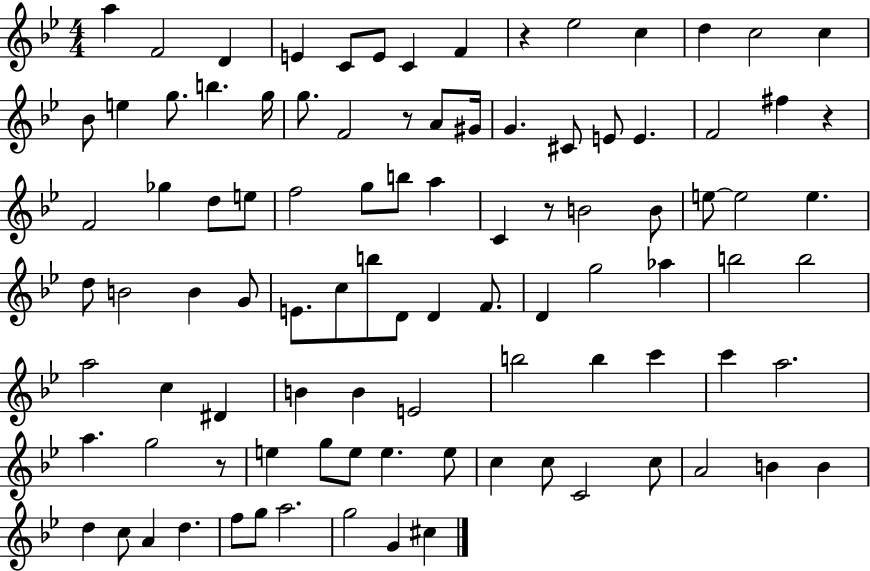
A5/q F4/h D4/q E4/q C4/e E4/e C4/q F4/q R/q Eb5/h C5/q D5/q C5/h C5/q Bb4/e E5/q G5/e. B5/q. G5/s G5/e. F4/h R/e A4/e G#4/s G4/q. C#4/e E4/e E4/q. F4/h F#5/q R/q F4/h Gb5/q D5/e E5/e F5/h G5/e B5/e A5/q C4/q R/e B4/h B4/e E5/e E5/h E5/q. D5/e B4/h B4/q G4/e E4/e. C5/e B5/e D4/e D4/q F4/e. D4/q G5/h Ab5/q B5/h B5/h A5/h C5/q D#4/q B4/q B4/q E4/h B5/h B5/q C6/q C6/q A5/h. A5/q. G5/h R/e E5/q G5/e E5/e E5/q. E5/e C5/q C5/e C4/h C5/e A4/h B4/q B4/q D5/q C5/e A4/q D5/q. F5/e G5/e A5/h. G5/h G4/q C#5/q